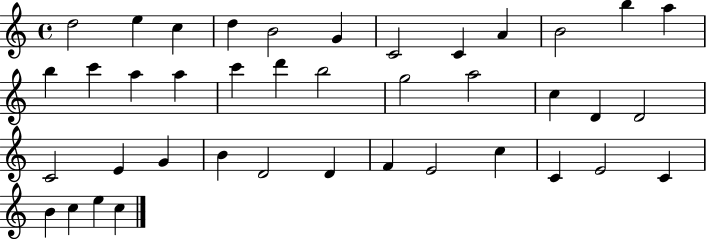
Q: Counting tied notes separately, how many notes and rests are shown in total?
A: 40